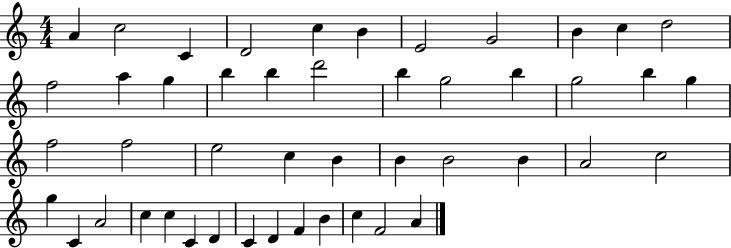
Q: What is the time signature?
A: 4/4